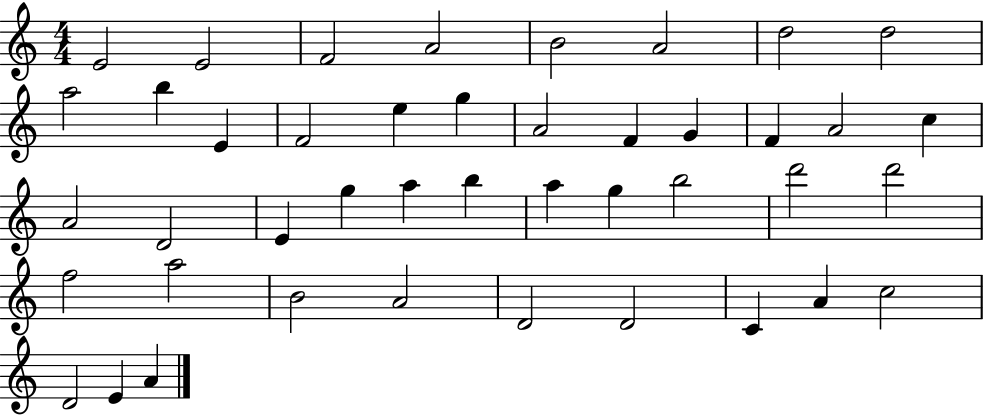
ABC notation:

X:1
T:
M:4/4
L:1/8
K:C
E4 E4 | F4 A4 | B4 A4 | d4 d4 |
a4 b2 E2 | F4 e2 g2 | A4 F2 G2 | F2 A4 c2 |
A4 D4 | E2 g2 a2 b2 | a2 g2 b4 | d'4 d'4 |
f4 a4 | B4 A4 | D4 D4 | C2 A2 c4 |
D4 E2 A2 |]